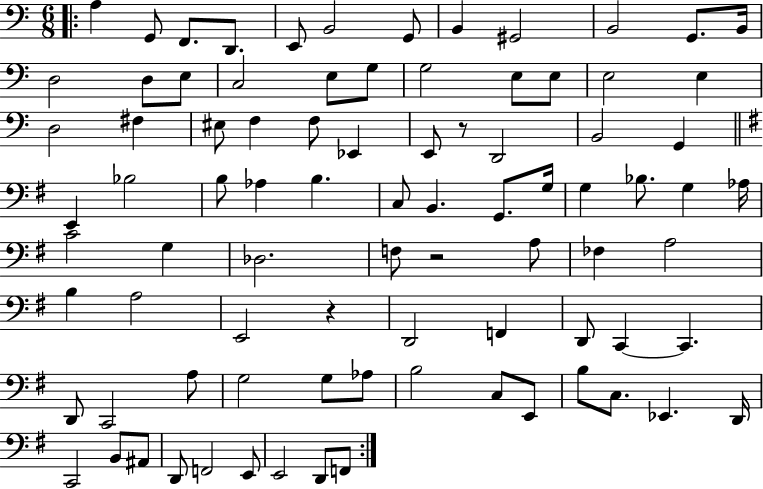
{
  \clef bass
  \numericTimeSignature
  \time 6/8
  \key c \major
  \repeat volta 2 { \bar ".|:" a4 g,8 f,8. d,8. | e,8 b,2 g,8 | b,4 gis,2 | b,2 g,8. b,16 | \break d2 d8 e8 | c2 e8 g8 | g2 e8 e8 | e2 e4 | \break d2 fis4 | eis8 f4 f8 ees,4 | e,8 r8 d,2 | b,2 g,4 | \break \bar "||" \break \key g \major e,4 bes2 | b8 aes4 b4. | c8 b,4. g,8. g16 | g4 bes8. g4 aes16 | \break c'2 g4 | des2. | f8 r2 a8 | fes4 a2 | \break b4 a2 | e,2 r4 | d,2 f,4 | d,8 c,4~ c,4. | \break d,8 c,2 a8 | g2 g8 aes8 | b2 c8 e,8 | b8 c8. ees,4. d,16 | \break c,2 b,8 ais,8 | d,8 f,2 e,8 | e,2 d,8 f,8 | }
}